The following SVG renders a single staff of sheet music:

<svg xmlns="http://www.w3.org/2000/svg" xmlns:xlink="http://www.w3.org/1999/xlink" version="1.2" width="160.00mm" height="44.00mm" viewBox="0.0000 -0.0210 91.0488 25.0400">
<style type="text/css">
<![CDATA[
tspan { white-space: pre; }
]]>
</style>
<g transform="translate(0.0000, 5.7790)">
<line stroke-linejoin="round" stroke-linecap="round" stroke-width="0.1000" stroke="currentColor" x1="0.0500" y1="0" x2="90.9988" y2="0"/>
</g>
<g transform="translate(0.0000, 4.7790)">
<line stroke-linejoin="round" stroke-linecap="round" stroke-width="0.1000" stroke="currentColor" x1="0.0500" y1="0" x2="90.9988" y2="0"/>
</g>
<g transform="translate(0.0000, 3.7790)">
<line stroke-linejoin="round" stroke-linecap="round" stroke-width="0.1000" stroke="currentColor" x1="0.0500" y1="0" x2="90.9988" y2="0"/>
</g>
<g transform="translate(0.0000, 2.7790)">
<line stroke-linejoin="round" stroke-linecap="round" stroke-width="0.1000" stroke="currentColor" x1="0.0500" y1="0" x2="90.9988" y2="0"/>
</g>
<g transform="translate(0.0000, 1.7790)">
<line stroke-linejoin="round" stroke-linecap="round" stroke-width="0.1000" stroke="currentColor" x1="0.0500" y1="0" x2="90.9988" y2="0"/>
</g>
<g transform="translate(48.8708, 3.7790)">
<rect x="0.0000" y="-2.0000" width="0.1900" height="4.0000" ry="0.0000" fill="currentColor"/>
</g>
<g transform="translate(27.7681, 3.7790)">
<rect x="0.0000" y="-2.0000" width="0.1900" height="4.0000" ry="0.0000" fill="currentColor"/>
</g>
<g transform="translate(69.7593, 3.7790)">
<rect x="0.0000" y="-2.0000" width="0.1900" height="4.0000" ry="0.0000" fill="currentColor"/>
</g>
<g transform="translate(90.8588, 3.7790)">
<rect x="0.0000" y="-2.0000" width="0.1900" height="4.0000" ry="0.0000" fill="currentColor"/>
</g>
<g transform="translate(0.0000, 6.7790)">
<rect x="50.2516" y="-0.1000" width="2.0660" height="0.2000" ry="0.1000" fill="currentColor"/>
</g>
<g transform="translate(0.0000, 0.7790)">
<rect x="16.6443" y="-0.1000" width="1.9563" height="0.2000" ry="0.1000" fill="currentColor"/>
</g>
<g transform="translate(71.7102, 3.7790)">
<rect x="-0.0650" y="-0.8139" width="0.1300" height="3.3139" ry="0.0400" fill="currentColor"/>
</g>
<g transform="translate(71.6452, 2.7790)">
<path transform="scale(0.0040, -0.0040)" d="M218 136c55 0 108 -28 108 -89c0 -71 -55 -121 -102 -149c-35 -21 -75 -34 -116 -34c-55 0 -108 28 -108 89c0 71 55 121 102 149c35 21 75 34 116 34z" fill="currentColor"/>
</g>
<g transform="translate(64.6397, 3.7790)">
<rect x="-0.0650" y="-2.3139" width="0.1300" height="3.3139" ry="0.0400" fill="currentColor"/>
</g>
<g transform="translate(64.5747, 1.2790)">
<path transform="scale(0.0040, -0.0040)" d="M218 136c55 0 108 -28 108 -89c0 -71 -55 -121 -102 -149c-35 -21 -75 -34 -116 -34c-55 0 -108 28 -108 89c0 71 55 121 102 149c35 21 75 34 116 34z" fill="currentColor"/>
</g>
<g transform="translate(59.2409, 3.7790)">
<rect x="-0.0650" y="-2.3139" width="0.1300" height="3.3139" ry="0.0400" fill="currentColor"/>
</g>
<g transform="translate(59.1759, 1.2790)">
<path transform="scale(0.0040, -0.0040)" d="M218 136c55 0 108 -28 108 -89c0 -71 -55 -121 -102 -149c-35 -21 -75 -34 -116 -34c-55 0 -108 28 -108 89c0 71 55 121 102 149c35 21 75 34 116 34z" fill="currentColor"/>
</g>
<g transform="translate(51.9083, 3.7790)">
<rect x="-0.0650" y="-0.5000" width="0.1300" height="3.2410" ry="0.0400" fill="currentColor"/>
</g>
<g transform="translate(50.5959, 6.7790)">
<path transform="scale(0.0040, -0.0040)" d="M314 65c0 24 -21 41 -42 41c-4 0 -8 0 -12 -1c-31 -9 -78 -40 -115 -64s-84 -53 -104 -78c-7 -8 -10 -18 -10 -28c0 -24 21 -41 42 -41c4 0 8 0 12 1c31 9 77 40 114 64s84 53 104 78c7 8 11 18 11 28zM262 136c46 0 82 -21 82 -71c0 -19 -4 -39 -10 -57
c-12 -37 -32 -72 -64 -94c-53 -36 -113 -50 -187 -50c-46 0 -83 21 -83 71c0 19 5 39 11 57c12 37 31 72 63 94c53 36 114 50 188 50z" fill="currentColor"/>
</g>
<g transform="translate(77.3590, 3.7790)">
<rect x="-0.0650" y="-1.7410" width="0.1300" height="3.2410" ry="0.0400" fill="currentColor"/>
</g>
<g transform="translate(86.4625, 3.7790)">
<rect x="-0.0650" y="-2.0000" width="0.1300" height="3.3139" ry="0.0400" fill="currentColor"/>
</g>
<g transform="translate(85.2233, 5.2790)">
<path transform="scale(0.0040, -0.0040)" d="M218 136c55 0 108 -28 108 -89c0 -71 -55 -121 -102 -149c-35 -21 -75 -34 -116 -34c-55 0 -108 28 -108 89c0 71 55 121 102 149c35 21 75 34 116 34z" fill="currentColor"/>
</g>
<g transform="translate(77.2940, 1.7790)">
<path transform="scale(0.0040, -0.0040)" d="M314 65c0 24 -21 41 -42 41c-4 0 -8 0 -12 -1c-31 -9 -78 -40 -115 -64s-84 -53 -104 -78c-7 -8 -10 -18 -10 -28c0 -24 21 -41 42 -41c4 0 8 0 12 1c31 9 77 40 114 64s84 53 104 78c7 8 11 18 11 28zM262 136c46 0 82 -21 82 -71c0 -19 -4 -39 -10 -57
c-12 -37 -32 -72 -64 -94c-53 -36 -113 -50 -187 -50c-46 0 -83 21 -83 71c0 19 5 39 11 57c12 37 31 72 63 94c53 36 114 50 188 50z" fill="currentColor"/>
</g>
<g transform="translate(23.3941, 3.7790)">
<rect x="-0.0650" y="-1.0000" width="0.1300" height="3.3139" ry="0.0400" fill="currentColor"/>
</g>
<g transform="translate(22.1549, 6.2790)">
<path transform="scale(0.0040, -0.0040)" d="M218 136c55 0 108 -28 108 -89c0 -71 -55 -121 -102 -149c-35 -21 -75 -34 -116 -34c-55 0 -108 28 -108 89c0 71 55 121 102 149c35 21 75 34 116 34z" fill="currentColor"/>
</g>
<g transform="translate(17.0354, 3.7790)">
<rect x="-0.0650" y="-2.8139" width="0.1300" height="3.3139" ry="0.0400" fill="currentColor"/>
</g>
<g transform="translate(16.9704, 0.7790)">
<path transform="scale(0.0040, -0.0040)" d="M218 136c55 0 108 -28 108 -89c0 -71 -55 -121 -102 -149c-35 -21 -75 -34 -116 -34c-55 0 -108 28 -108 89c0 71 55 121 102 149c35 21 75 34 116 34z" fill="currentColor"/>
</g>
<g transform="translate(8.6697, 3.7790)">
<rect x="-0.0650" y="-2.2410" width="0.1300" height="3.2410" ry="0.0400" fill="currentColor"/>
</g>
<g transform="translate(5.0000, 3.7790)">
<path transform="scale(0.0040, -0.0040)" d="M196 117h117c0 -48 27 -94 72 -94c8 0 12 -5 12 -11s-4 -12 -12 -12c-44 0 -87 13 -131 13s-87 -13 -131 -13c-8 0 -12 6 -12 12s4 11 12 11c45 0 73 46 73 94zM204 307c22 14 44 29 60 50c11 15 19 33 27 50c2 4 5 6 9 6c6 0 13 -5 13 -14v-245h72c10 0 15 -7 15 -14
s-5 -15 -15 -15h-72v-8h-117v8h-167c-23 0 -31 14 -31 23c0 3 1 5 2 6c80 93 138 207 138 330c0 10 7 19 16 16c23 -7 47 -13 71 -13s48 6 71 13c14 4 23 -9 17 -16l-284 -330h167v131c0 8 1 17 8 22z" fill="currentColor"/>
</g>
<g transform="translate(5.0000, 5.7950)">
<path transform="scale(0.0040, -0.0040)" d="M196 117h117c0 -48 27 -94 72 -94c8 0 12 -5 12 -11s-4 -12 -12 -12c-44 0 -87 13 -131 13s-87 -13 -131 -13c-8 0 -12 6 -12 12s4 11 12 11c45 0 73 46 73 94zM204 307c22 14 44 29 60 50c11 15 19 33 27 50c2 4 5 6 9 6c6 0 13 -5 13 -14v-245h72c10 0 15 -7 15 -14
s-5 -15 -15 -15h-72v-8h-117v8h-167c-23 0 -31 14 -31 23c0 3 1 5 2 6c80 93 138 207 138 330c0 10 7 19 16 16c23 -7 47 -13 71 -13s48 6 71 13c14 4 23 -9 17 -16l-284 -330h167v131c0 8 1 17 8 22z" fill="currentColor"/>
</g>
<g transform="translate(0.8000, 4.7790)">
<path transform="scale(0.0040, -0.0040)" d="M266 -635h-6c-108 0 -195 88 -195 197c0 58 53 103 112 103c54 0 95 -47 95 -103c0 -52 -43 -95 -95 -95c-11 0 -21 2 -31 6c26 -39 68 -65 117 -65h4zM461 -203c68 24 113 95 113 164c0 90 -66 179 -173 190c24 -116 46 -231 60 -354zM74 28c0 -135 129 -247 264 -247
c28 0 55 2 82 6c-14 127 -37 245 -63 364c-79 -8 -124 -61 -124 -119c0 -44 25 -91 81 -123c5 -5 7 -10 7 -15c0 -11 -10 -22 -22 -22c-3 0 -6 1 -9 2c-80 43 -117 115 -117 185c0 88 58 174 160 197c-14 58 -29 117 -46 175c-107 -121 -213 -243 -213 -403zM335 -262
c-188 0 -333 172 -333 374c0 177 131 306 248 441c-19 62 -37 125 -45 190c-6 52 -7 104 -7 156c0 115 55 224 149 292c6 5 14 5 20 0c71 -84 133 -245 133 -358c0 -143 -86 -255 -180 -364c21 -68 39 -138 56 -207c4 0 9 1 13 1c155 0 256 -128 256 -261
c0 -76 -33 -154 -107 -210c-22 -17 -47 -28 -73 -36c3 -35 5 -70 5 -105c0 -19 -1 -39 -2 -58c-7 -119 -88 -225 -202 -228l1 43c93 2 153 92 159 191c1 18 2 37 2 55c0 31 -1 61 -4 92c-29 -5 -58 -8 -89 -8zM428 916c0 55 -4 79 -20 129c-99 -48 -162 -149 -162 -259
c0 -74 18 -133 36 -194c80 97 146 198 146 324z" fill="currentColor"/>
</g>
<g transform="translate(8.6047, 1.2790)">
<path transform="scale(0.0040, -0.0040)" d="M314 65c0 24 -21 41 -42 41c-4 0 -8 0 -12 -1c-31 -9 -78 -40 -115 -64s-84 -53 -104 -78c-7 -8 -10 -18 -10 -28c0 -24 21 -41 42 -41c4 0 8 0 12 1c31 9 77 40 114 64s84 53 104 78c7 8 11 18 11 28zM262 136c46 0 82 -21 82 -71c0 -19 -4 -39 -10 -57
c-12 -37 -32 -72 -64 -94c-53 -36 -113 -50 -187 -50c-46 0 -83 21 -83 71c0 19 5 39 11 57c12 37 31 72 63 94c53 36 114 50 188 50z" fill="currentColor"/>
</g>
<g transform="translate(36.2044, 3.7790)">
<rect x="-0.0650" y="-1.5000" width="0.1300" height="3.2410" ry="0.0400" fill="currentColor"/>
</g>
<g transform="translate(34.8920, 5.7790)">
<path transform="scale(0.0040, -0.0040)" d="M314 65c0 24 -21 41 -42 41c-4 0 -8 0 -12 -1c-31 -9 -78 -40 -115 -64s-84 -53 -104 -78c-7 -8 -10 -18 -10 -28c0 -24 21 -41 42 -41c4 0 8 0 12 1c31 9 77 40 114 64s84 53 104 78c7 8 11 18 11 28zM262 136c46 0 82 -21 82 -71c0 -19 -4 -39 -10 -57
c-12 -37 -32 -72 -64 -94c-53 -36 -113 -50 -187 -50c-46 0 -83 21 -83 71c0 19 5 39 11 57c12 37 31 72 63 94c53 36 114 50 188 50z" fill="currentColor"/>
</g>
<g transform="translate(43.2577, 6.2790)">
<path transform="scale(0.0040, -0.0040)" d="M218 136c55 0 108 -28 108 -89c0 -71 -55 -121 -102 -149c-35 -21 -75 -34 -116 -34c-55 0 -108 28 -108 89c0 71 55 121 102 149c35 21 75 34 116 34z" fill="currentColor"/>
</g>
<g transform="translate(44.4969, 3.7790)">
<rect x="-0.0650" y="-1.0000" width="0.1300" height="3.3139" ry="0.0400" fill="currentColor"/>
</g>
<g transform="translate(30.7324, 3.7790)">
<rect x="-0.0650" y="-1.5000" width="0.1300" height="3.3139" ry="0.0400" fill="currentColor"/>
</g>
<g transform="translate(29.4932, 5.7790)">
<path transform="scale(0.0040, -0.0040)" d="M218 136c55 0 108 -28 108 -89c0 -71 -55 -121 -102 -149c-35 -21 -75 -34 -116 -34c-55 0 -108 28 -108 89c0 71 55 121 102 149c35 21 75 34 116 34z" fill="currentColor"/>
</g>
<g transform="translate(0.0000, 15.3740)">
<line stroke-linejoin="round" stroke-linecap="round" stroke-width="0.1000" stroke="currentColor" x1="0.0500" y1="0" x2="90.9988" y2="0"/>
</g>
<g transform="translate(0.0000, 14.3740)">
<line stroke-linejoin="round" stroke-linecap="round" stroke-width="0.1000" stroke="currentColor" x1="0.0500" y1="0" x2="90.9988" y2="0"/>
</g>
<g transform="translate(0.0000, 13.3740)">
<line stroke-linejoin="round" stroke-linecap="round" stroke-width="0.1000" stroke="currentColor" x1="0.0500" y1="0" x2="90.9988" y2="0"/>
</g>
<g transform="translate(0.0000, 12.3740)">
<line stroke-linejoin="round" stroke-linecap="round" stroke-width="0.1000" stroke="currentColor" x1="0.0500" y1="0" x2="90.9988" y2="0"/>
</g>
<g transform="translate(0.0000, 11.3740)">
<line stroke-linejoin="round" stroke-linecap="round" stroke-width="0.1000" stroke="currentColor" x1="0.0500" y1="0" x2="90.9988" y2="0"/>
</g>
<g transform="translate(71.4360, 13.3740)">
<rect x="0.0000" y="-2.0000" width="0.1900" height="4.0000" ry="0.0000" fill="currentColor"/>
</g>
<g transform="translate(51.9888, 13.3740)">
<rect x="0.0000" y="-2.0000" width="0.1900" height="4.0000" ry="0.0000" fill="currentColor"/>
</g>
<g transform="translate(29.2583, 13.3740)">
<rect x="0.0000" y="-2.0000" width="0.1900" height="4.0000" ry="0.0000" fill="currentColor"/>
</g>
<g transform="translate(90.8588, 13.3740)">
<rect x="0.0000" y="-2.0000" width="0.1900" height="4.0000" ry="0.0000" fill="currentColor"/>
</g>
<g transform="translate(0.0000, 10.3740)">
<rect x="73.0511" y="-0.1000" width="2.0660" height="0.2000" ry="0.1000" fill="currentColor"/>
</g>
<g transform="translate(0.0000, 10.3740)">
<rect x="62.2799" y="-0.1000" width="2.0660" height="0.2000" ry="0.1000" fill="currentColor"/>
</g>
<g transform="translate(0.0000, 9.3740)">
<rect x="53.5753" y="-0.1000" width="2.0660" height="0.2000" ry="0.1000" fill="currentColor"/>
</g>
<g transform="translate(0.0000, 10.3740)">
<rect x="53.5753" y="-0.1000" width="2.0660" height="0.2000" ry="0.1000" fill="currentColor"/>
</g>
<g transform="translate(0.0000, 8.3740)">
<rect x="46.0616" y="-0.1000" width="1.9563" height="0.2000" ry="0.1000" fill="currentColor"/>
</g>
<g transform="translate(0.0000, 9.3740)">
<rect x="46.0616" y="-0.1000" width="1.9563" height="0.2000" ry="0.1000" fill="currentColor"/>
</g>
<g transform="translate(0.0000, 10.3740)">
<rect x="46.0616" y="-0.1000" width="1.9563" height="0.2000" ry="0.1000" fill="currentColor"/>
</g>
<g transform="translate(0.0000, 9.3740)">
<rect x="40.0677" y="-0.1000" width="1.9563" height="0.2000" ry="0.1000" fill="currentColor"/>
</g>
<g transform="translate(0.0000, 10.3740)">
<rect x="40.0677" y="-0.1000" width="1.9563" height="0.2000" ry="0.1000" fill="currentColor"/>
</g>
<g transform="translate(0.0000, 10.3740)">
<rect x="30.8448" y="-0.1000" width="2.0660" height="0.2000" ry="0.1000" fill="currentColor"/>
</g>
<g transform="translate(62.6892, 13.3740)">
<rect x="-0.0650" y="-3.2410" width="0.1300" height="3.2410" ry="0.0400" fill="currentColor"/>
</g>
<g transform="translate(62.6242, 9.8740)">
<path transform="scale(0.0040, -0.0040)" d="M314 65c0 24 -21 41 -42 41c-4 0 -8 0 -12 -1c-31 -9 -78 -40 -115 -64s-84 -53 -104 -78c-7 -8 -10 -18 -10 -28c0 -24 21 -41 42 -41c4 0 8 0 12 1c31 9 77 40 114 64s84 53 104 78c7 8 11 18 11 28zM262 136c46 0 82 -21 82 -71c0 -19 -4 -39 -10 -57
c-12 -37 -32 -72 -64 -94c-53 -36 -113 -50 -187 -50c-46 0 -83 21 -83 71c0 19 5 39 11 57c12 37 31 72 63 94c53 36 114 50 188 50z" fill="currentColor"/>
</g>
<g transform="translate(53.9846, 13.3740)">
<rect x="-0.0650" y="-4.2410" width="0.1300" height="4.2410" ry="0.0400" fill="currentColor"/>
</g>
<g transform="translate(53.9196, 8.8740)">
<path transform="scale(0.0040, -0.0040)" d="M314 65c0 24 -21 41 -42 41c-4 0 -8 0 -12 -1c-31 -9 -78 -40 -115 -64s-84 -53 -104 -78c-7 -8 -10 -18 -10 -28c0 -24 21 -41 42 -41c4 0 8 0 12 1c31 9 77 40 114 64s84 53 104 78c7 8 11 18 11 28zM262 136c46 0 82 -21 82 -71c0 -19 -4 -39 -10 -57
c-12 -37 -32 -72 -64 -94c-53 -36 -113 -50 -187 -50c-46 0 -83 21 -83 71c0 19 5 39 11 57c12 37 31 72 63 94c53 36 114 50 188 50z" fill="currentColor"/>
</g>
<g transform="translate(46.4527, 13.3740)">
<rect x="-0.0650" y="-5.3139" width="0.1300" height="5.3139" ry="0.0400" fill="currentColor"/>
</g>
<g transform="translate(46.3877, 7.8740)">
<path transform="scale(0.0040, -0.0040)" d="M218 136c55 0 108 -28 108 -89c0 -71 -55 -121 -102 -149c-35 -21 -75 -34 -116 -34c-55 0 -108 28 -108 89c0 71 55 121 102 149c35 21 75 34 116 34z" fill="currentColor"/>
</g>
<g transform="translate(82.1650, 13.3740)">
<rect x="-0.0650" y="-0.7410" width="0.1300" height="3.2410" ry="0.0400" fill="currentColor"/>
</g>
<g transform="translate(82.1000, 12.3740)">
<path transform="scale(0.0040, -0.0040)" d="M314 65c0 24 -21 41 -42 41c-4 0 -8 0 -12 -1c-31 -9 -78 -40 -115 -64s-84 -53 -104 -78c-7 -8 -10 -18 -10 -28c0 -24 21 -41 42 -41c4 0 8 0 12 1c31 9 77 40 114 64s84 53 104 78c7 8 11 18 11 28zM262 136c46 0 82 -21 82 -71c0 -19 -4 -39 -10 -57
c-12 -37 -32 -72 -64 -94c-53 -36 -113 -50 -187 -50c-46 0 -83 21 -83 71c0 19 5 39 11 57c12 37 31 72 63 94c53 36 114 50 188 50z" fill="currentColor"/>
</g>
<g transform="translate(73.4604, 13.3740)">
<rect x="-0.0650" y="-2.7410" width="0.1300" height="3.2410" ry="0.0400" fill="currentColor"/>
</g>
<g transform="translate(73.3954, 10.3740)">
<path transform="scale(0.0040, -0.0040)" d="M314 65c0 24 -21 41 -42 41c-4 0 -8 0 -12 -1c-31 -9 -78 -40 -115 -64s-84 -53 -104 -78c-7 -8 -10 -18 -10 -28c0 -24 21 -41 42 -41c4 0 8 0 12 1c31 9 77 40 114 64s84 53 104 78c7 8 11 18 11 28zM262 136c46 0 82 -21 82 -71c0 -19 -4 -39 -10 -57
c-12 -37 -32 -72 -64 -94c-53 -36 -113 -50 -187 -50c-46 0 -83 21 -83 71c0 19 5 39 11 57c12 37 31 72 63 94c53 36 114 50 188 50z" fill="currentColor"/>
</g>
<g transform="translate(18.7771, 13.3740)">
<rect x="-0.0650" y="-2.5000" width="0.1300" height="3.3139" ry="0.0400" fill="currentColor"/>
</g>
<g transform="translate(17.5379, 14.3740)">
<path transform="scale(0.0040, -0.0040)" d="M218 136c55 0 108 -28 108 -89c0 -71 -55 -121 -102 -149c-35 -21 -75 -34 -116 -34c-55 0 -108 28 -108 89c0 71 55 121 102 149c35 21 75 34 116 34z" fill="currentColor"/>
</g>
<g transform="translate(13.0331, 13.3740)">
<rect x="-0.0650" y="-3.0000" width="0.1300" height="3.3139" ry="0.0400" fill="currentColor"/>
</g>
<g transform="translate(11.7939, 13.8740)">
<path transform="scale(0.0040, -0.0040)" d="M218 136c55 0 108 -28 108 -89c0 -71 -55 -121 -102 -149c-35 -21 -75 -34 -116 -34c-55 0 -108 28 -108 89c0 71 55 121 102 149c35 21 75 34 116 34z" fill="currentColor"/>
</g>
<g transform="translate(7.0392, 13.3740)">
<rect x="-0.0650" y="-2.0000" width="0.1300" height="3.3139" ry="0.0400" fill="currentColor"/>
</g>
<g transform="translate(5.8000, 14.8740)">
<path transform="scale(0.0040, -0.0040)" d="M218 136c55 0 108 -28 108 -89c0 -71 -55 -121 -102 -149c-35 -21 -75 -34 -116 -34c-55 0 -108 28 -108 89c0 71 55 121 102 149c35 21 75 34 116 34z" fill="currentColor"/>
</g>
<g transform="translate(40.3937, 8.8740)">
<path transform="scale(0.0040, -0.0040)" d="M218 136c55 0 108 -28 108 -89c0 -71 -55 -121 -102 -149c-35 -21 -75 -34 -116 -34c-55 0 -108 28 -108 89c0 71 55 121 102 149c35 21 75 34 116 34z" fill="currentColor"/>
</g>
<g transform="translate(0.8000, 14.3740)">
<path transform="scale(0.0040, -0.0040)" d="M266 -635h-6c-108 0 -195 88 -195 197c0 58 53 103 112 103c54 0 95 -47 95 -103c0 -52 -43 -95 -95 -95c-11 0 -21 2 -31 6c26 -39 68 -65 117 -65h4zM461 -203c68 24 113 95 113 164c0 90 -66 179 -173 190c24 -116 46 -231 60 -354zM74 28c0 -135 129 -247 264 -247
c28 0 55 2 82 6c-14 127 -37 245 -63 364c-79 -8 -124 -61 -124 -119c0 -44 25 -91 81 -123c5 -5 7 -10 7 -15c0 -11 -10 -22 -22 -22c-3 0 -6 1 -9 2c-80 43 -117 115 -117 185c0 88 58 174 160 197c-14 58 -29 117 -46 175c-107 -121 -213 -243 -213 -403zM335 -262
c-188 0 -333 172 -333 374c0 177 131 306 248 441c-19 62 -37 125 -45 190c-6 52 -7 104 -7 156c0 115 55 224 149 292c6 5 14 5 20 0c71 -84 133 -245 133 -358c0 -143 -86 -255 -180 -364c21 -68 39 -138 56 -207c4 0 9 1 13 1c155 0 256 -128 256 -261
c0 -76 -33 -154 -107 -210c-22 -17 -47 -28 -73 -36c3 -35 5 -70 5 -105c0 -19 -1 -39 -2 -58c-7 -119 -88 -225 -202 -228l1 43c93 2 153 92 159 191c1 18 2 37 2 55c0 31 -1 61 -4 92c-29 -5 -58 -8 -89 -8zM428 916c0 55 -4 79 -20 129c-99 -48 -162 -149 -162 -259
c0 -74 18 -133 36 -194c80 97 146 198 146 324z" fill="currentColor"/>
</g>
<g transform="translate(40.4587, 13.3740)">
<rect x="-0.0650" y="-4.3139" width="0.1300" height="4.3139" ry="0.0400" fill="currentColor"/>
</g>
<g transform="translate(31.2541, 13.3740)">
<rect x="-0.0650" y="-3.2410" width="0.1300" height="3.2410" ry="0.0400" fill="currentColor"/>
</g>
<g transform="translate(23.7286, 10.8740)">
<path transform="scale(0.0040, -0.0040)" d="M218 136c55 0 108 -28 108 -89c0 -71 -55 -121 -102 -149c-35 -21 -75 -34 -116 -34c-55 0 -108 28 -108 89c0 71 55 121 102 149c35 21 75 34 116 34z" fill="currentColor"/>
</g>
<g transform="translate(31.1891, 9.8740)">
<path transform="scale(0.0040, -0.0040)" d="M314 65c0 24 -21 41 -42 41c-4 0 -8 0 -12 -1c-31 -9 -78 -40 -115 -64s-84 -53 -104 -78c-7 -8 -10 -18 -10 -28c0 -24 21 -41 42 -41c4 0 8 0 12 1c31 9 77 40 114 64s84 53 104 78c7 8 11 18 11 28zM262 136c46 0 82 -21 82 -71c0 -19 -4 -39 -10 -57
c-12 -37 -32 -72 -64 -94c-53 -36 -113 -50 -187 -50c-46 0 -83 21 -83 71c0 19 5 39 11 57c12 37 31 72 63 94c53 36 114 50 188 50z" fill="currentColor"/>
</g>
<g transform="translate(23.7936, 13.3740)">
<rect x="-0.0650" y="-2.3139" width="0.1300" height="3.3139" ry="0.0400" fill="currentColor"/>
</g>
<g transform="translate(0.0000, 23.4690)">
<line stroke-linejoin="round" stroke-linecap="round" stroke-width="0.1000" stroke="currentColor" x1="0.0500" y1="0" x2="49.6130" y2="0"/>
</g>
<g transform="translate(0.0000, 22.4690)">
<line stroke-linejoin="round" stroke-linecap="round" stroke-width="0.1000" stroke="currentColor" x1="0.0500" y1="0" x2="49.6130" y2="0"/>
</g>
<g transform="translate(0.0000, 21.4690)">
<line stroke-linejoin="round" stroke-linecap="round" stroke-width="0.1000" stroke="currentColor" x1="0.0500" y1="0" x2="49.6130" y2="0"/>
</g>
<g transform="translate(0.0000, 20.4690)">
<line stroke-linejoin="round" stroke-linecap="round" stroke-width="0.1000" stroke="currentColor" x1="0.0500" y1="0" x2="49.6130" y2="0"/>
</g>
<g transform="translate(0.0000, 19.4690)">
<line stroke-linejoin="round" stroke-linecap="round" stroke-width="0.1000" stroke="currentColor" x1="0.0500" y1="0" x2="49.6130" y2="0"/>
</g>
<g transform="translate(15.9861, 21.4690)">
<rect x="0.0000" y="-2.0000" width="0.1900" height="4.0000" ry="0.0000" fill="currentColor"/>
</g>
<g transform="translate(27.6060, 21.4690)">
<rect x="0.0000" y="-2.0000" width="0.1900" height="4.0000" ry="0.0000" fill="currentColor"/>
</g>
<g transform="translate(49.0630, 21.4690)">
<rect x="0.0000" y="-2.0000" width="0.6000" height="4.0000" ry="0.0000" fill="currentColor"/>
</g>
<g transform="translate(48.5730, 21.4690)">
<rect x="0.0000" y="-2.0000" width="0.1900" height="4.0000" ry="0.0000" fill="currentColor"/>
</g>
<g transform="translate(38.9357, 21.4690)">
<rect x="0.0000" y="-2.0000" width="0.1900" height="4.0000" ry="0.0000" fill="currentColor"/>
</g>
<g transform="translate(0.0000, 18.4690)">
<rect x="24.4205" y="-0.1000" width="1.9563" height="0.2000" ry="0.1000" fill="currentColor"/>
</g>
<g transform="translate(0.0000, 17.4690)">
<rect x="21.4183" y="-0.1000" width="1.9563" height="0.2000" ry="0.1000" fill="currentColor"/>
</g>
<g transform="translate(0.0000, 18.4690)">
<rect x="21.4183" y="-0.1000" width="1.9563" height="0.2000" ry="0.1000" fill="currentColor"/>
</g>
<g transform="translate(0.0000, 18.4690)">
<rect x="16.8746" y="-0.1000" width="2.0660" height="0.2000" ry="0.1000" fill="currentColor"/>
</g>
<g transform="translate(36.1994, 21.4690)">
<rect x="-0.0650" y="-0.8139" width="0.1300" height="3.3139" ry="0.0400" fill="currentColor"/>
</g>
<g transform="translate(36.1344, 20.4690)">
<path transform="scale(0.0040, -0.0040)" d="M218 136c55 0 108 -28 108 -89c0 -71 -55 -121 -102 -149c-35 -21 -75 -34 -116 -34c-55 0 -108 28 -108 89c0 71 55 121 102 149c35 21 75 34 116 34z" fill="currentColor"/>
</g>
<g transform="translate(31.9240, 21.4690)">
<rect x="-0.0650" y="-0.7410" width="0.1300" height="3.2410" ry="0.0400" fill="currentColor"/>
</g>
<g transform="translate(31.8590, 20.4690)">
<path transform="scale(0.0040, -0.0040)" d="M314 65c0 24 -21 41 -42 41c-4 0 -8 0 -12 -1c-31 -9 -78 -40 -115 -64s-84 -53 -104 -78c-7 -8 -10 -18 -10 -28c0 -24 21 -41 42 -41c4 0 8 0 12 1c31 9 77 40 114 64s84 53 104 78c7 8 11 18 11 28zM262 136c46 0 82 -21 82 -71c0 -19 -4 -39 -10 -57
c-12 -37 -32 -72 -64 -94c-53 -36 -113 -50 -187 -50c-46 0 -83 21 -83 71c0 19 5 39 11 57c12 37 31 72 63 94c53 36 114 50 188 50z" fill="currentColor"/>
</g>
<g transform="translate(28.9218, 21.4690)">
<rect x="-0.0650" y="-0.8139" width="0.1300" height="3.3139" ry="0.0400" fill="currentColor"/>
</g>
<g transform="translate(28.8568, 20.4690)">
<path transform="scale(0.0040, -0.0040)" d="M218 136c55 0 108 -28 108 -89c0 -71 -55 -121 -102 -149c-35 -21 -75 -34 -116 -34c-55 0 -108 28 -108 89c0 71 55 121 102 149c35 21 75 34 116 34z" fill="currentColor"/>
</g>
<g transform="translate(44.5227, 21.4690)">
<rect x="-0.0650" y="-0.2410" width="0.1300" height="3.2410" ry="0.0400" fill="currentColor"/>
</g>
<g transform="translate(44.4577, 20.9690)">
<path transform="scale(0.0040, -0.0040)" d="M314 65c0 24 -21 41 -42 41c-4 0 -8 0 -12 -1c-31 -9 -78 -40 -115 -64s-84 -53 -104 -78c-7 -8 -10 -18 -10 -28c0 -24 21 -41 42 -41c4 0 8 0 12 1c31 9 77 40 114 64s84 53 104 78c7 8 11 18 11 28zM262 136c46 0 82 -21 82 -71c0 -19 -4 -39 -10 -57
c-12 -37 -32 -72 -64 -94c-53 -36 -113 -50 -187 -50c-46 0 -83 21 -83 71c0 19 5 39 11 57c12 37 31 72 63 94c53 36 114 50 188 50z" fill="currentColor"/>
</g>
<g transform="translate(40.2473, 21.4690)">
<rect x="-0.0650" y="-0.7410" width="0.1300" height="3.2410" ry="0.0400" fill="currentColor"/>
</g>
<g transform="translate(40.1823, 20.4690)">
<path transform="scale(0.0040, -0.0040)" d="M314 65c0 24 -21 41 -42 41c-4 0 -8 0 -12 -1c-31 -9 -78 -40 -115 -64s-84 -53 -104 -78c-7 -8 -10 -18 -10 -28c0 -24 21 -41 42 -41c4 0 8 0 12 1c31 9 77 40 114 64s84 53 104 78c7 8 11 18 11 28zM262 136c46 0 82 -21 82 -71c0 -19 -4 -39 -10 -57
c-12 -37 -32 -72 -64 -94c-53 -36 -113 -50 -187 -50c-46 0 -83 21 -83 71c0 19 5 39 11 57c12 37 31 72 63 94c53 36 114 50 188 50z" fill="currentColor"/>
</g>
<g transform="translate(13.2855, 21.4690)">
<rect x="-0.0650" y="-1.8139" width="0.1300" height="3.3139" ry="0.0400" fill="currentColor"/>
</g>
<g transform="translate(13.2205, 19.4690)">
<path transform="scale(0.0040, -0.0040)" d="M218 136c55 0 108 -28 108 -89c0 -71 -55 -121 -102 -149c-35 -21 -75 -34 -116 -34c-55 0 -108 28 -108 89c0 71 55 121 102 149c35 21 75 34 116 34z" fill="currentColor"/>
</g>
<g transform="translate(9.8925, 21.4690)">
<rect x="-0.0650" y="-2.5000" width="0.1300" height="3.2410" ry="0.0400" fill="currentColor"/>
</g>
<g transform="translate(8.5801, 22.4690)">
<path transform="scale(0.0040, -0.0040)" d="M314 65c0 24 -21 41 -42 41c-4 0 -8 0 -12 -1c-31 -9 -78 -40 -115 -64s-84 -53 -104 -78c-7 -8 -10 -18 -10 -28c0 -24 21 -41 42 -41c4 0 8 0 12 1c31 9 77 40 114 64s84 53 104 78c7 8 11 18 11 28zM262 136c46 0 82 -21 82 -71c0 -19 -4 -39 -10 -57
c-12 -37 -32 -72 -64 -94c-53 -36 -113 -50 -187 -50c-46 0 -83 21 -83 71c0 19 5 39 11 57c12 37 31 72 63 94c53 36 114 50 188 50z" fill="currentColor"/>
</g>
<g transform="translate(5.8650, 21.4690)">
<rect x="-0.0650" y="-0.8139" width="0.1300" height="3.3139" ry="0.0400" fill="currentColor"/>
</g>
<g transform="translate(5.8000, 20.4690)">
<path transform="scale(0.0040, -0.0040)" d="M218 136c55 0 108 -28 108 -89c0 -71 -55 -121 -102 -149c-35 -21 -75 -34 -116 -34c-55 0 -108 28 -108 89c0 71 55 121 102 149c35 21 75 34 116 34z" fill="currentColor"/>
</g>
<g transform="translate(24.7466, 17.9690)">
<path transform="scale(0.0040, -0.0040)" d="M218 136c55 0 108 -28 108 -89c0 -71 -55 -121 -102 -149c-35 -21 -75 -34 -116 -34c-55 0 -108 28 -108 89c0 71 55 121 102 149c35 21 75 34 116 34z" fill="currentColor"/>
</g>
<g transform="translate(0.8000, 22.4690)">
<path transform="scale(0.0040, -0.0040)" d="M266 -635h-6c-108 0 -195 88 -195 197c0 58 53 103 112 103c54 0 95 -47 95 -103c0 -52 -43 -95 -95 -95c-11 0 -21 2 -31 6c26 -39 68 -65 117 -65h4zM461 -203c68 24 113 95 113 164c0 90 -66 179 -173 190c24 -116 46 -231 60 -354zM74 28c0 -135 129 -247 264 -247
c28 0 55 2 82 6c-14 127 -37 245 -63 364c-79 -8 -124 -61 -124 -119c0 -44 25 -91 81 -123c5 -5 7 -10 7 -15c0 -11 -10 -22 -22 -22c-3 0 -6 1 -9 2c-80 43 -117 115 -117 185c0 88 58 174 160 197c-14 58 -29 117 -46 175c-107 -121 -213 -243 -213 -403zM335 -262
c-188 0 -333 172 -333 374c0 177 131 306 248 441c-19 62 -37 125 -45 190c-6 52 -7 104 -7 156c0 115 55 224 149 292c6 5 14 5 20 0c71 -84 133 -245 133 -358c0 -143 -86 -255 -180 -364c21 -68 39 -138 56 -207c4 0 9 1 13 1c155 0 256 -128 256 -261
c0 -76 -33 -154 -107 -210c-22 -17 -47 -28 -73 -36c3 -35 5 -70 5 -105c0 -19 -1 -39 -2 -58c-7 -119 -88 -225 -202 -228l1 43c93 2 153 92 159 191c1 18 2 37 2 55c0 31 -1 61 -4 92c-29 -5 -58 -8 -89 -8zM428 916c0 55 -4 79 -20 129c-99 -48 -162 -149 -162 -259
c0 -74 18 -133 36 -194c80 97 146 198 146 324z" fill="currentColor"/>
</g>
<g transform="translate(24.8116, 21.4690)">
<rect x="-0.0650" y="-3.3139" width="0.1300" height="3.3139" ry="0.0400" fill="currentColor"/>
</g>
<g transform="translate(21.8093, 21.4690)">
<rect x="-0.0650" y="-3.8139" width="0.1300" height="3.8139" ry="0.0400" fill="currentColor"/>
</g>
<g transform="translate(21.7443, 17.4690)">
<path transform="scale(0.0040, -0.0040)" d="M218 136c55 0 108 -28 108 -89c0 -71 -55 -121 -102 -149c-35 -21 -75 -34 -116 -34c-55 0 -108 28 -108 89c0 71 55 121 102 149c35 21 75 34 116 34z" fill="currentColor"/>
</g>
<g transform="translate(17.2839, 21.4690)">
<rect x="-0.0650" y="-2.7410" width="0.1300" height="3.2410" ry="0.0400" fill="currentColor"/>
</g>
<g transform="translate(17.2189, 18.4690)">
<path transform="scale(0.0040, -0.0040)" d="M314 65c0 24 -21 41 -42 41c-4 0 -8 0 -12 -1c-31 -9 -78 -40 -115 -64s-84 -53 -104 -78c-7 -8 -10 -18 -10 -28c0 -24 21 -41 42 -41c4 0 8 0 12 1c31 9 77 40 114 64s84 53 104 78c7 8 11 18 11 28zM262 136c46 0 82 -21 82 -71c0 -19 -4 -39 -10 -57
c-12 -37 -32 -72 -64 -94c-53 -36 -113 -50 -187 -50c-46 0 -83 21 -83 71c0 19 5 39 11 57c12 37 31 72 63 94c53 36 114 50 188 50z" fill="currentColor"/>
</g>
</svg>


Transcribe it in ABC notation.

X:1
T:
M:4/4
L:1/8
K:C
g4 a2 D2 | E2 E4 D2 | C4 g2 g2 | d2 f4 F2 |
F2 A2 G2 g2 | b4 d'2 f'2 | d'4 b4 | a4 d4 |
d2 G4 f2 | a4 c'2 b2 | d2 d4 d2 | d4 c4 |]